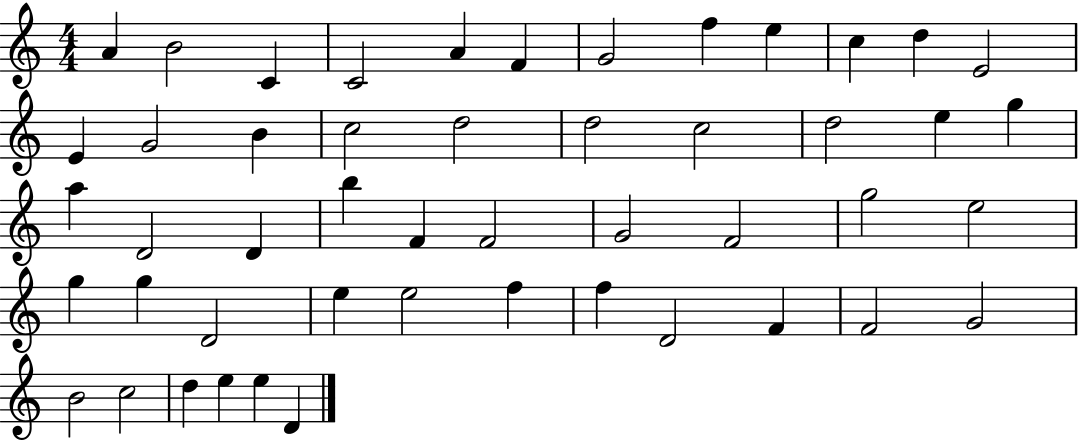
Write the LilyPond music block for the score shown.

{
  \clef treble
  \numericTimeSignature
  \time 4/4
  \key c \major
  a'4 b'2 c'4 | c'2 a'4 f'4 | g'2 f''4 e''4 | c''4 d''4 e'2 | \break e'4 g'2 b'4 | c''2 d''2 | d''2 c''2 | d''2 e''4 g''4 | \break a''4 d'2 d'4 | b''4 f'4 f'2 | g'2 f'2 | g''2 e''2 | \break g''4 g''4 d'2 | e''4 e''2 f''4 | f''4 d'2 f'4 | f'2 g'2 | \break b'2 c''2 | d''4 e''4 e''4 d'4 | \bar "|."
}